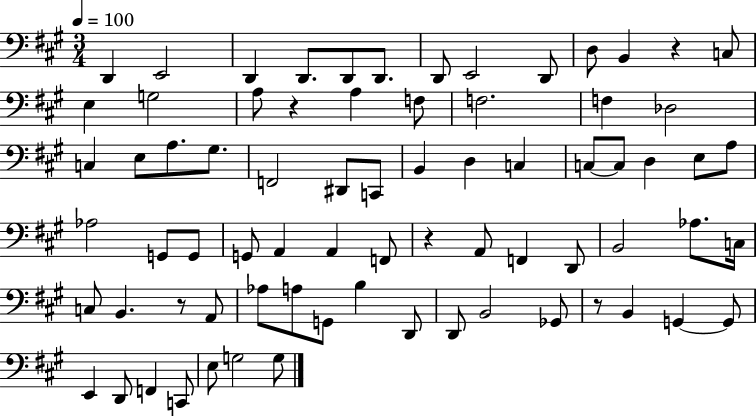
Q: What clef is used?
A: bass